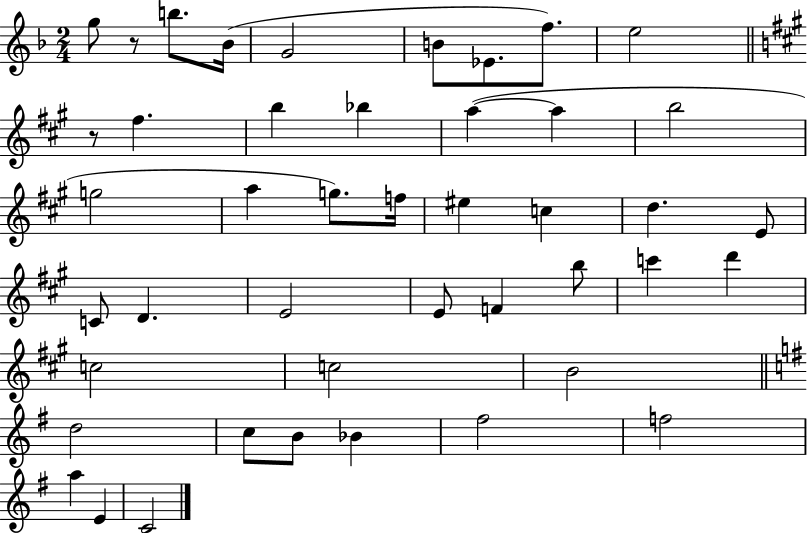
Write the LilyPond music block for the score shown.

{
  \clef treble
  \numericTimeSignature
  \time 2/4
  \key f \major
  g''8 r8 b''8. bes'16( | g'2 | b'8 ees'8. f''8.) | e''2 | \break \bar "||" \break \key a \major r8 fis''4. | b''4 bes''4 | a''4~( a''4 | b''2 | \break g''2 | a''4 g''8.) f''16 | eis''4 c''4 | d''4. e'8 | \break c'8 d'4. | e'2 | e'8 f'4 b''8 | c'''4 d'''4 | \break c''2 | c''2 | b'2 | \bar "||" \break \key e \minor d''2 | c''8 b'8 bes'4 | fis''2 | f''2 | \break a''4 e'4 | c'2 | \bar "|."
}